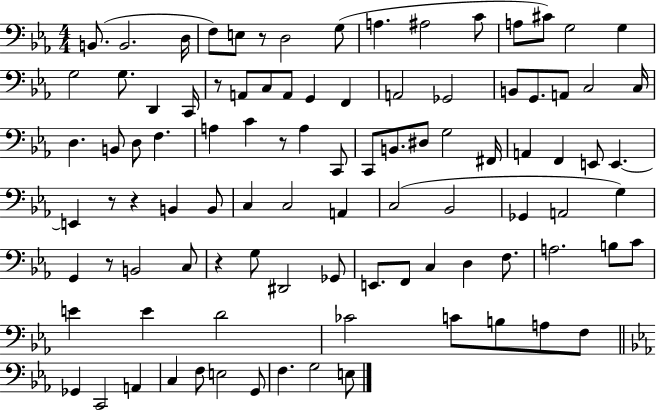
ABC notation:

X:1
T:
M:4/4
L:1/8
K:Eb clef=bass
(=B,,3/2 =B,,6 D,/2 | F,) =E, z D,4 (G, | =A,3 ^A,4 C | =A, ^C) G,4 G,2 |
G,4 G,3/2 D,,2 C,,/2 | z =A,, C, =A,, G,,2 F,,2 | =A,,4 _G,,4 | =B,, G,,3/2 =A,, C,4 C,/2 |
D,3 =B,, D, F,3 | =A,2 C2 z =A,2 C,, | C,, =B,,3/2 ^D, G,4 ^F,,/2 | =A,,2 F,,2 =E,, =E,,3- |
=E,,2 z z2 =B,,2 =B,, | C,2 C,4 =A,,2 | (C,4 B,,4 | _G,,2 =A,,4 =G,2) |
G,,2 z =B,,4 C, | z2 G, ^D,,4 _G,, | =E,,3/2 F,, C,2 D,2 F,3/2 | =A,6 =B, C |
=E2 =E2 D4 | _C4 =C =B, =A, F, ||
K:Eb clef=bass
_G,,2 C,,4 =A,,2 | C,2 F, =E,4 G,, | F,3 G,4 =E, |]